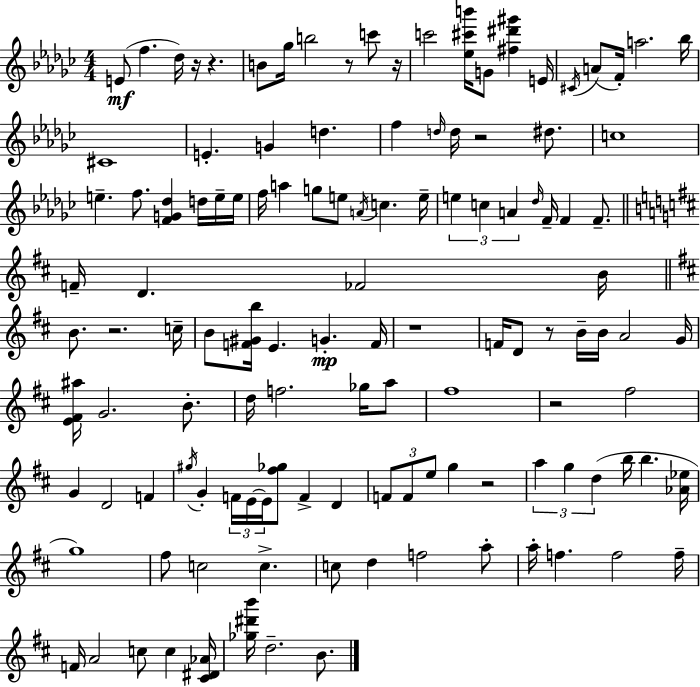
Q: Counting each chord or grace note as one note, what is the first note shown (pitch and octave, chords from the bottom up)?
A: E4